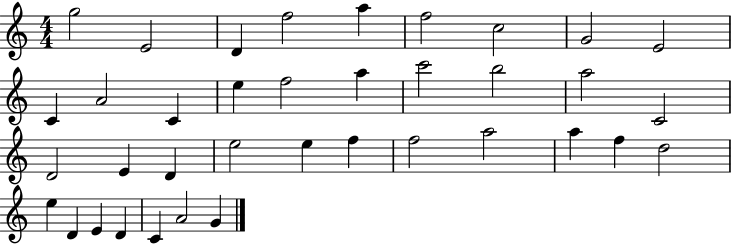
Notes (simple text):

G5/h E4/h D4/q F5/h A5/q F5/h C5/h G4/h E4/h C4/q A4/h C4/q E5/q F5/h A5/q C6/h B5/h A5/h C4/h D4/h E4/q D4/q E5/h E5/q F5/q F5/h A5/h A5/q F5/q D5/h E5/q D4/q E4/q D4/q C4/q A4/h G4/q